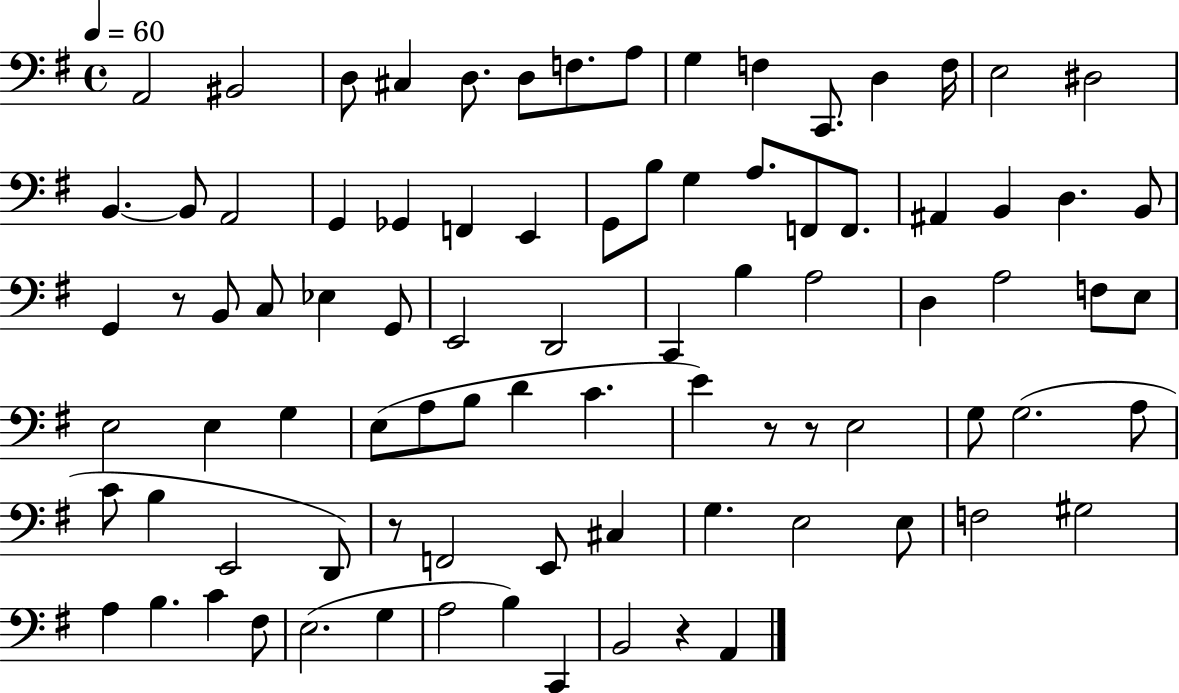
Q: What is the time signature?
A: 4/4